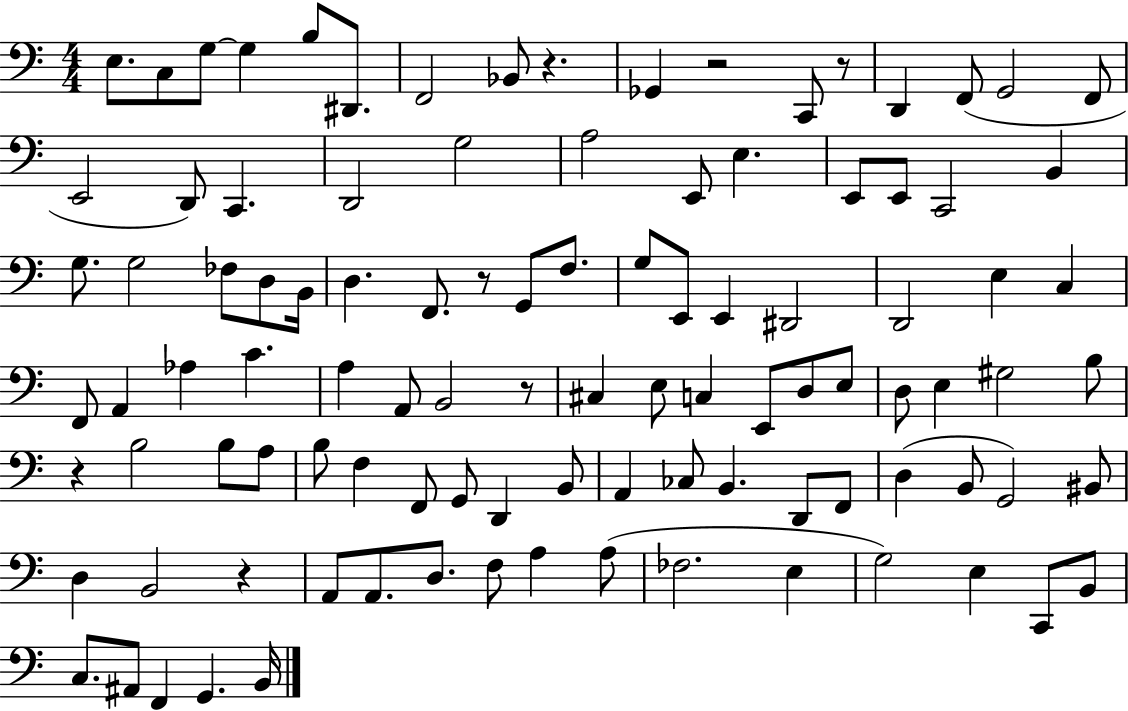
{
  \clef bass
  \numericTimeSignature
  \time 4/4
  \key c \major
  e8. c8 g8~ g4 b8 dis,8. | f,2 bes,8 r4. | ges,4 r2 c,8 r8 | d,4 f,8( g,2 f,8 | \break e,2 d,8) c,4. | d,2 g2 | a2 e,8 e4. | e,8 e,8 c,2 b,4 | \break g8. g2 fes8 d8 b,16 | d4. f,8. r8 g,8 f8. | g8 e,8 e,4 dis,2 | d,2 e4 c4 | \break f,8 a,4 aes4 c'4. | a4 a,8 b,2 r8 | cis4 e8 c4 e,8 d8 e8 | d8 e4 gis2 b8 | \break r4 b2 b8 a8 | b8 f4 f,8 g,8 d,4 b,8 | a,4 ces8 b,4. d,8 f,8 | d4( b,8 g,2) bis,8 | \break d4 b,2 r4 | a,8 a,8. d8. f8 a4 a8( | fes2. e4 | g2) e4 c,8 b,8 | \break c8. ais,8 f,4 g,4. b,16 | \bar "|."
}